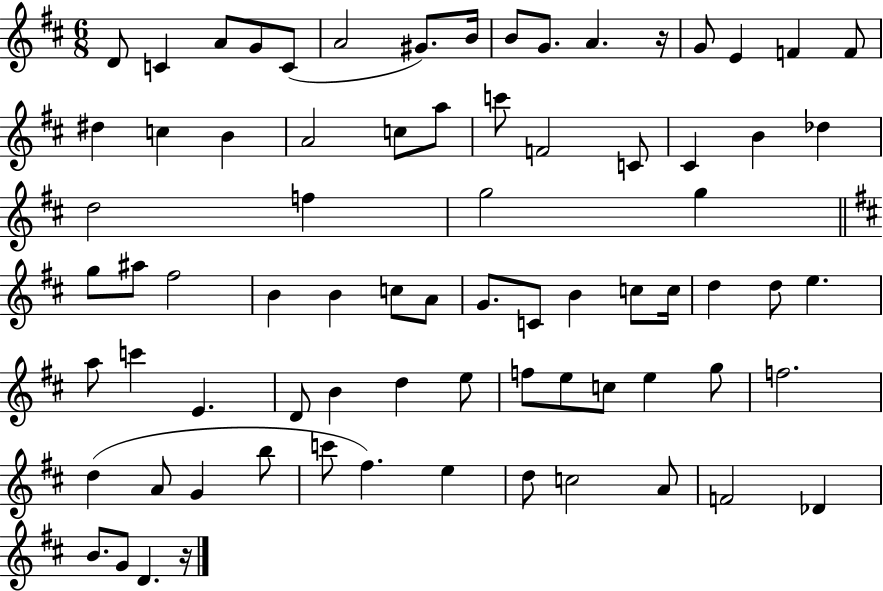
{
  \clef treble
  \numericTimeSignature
  \time 6/8
  \key d \major
  d'8 c'4 a'8 g'8 c'8( | a'2 gis'8.) b'16 | b'8 g'8. a'4. r16 | g'8 e'4 f'4 f'8 | \break dis''4 c''4 b'4 | a'2 c''8 a''8 | c'''8 f'2 c'8 | cis'4 b'4 des''4 | \break d''2 f''4 | g''2 g''4 | \bar "||" \break \key d \major g''8 ais''8 fis''2 | b'4 b'4 c''8 a'8 | g'8. c'8 b'4 c''8 c''16 | d''4 d''8 e''4. | \break a''8 c'''4 e'4. | d'8 b'4 d''4 e''8 | f''8 e''8 c''8 e''4 g''8 | f''2. | \break d''4( a'8 g'4 b''8 | c'''8 fis''4.) e''4 | d''8 c''2 a'8 | f'2 des'4 | \break b'8. g'8 d'4. r16 | \bar "|."
}